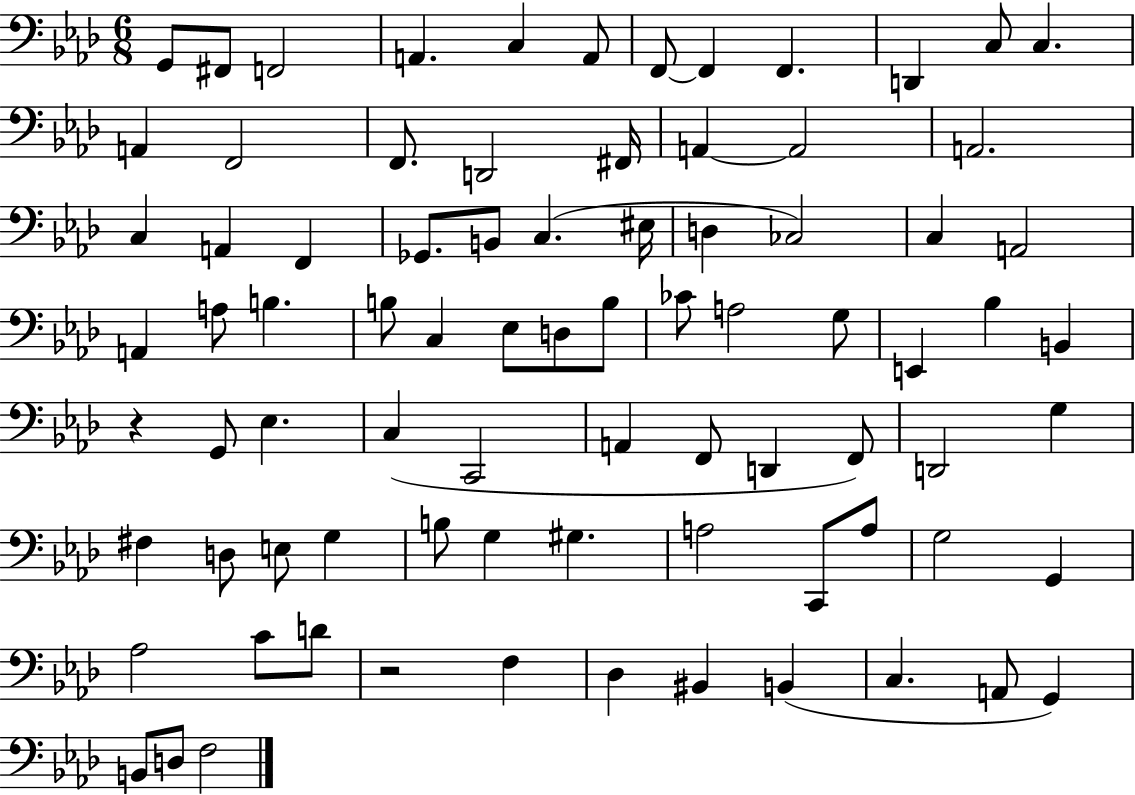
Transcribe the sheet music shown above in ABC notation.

X:1
T:
M:6/8
L:1/8
K:Ab clef=bass
G,, ^F,, =F,,4 | =A,,3 C,2 =A,, | F,,- F,,2 F,,3 | =D,,2 C, C,3 |
=A,,2 F,,4 | F,,3/2 =D,,4 ^F,,/2 | =A,,2- =A,,4 | =A,,6 |
C,2 =A,,2 F,,2 | _G,,3/2 =B,, (C,3 ^E,/2 | =D,2 _C,4) | C,2 =A,,4 |
=A,,2 =A, =B,3 | =B, C,2 E, =D, =B, | _C =A,4 G, | =E,,2 B,2 =B,,2 |
z2 G,, E,3 | (C,2 C,,4 | =A,,2 F,, =D,,2 F,,) | =D,,4 G,2 |
^F,2 =D, =E, G,2 | =B, G,2 ^G,3 | =A,4 C,, =A, | G,4 G,,2 |
A,4 C =D | z4 F,2 | D,2 ^B,,2 (=B,,2 | C,3 =A,, G,,2) |
=B,, =D, F,4 |]